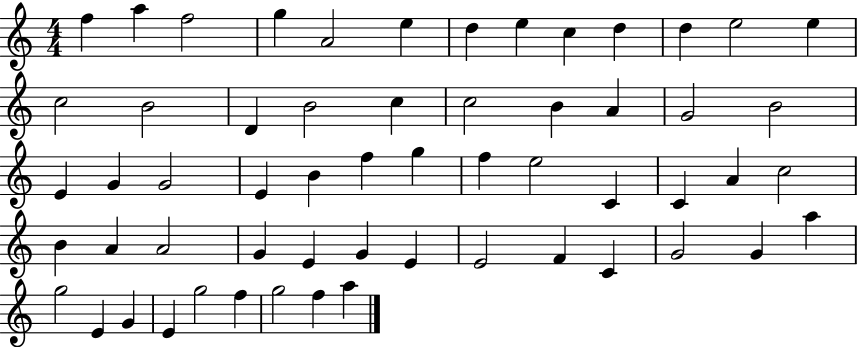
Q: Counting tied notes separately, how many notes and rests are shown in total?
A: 58